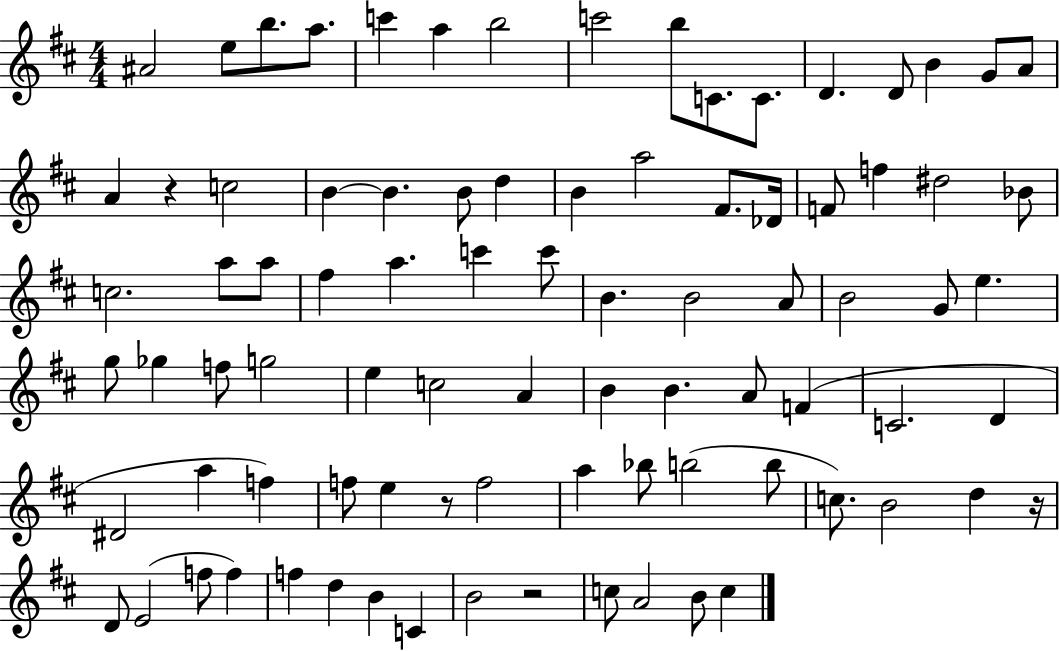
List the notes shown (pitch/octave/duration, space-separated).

A#4/h E5/e B5/e. A5/e. C6/q A5/q B5/h C6/h B5/e C4/e. C4/e. D4/q. D4/e B4/q G4/e A4/e A4/q R/q C5/h B4/q B4/q. B4/e D5/q B4/q A5/h F#4/e. Db4/s F4/e F5/q D#5/h Bb4/e C5/h. A5/e A5/e F#5/q A5/q. C6/q C6/e B4/q. B4/h A4/e B4/h G4/e E5/q. G5/e Gb5/q F5/e G5/h E5/q C5/h A4/q B4/q B4/q. A4/e F4/q C4/h. D4/q D#4/h A5/q F5/q F5/e E5/q R/e F5/h A5/q Bb5/e B5/h B5/e C5/e. B4/h D5/q R/s D4/e E4/h F5/e F5/q F5/q D5/q B4/q C4/q B4/h R/h C5/e A4/h B4/e C5/q